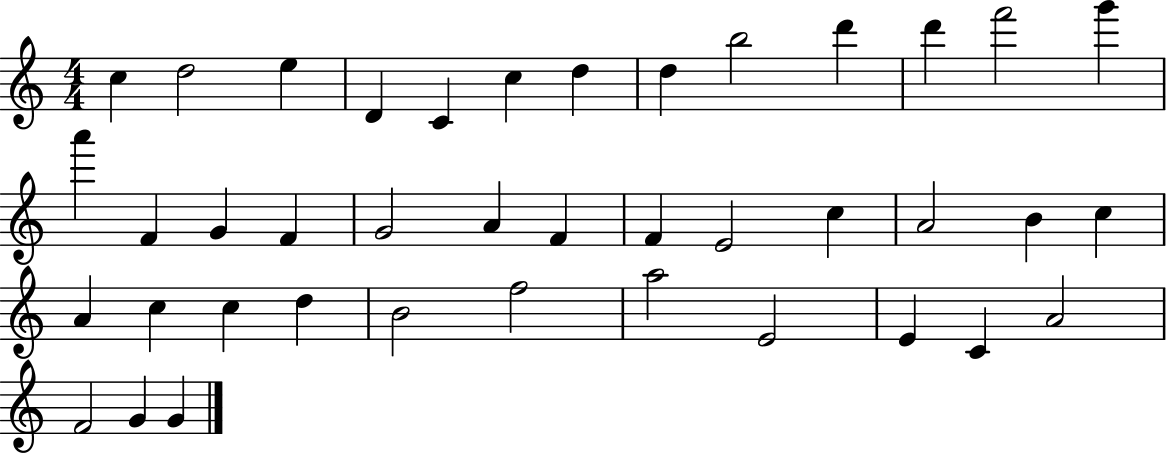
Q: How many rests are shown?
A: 0